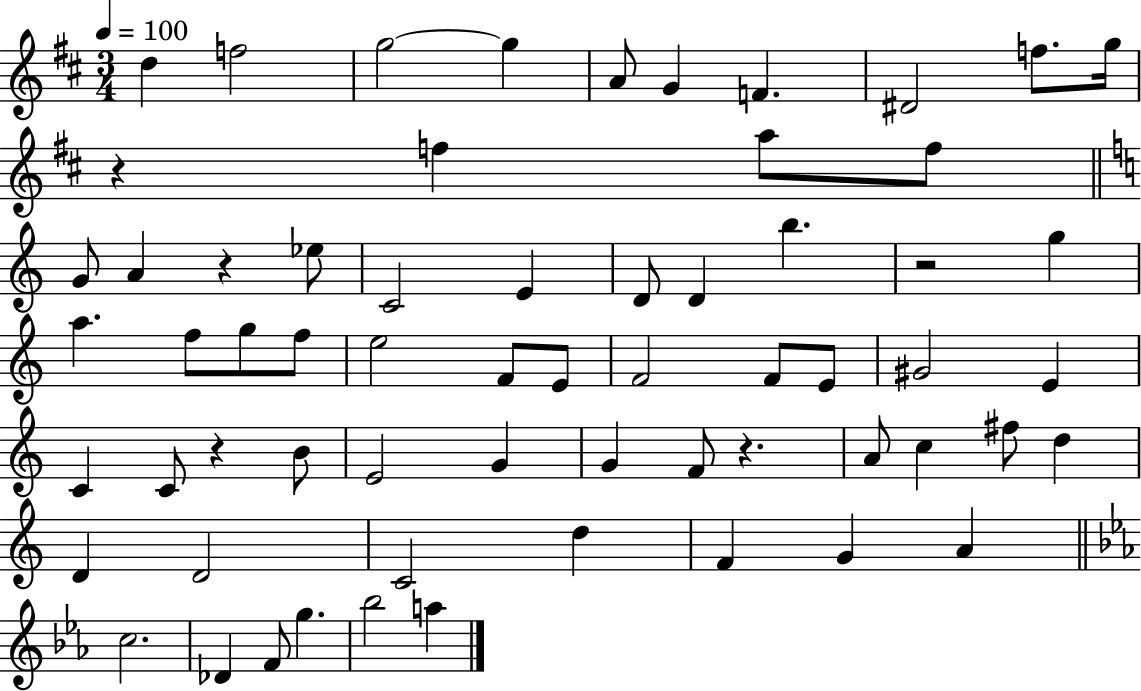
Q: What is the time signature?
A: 3/4